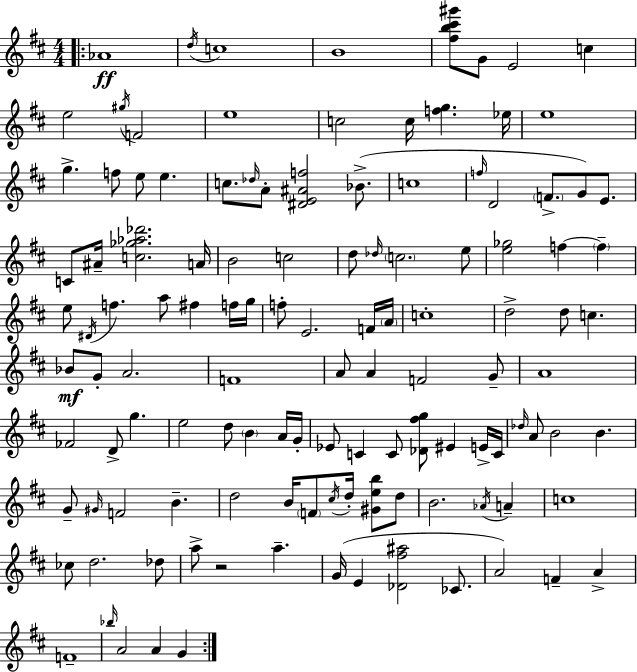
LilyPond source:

{
  \clef treble
  \numericTimeSignature
  \time 4/4
  \key d \major
  \repeat volta 2 { \bar ".|:" aes'1\ff | \acciaccatura { d''16 } c''1 | b'1 | <fis'' b'' cis''' gis'''>8 g'8 e'2 c''4 | \break e''2 \acciaccatura { gis''16 } f'2 | e''1 | c''2 c''16 <f'' g''>4. ees''16 | e''1 | \break g''4.-> f''8 e''8 e''4. | c''8. \grace { des''16 } a'8-. <dis' e' ais' f''>2 bes'8.->( | c''1 | \grace { f''16 } d'2 \parenthesize f'8.-> g'8) e'8. | \break c'8 ais'16-- <c'' ges'' aes'' des'''>2. a'16 | b'2 c''2 | d''8 \grace { des''16 } \parenthesize c''2. e''8 | <e'' ges''>2 f''4~ \parenthesize f''4-- | \break e''8 \acciaccatura { dis'16 } f''4. a''8 fis''4 f''16 g''16 | f''8-. e'2. f'16 \parenthesize a'16 | c''1-. | d''2-> d''8 c''4. | \break bes'8\mf g'8-. a'2. | f'1 | a'8 a'4 f'2 g'8-- | a'1 | \break fes'2 d'8-> g''4. | e''2 d''8 \parenthesize b'4 a'16 g'16-. | ees'8 c'4 c'8 <des' fis'' g''>8 eis'4 e'16-> c'16 | \grace { des''16 } a'8 b'2 b'4. | \break g'8-- \grace { gis'16 } f'2 b'4.-- | d''2 b'16 \parenthesize f'8 \acciaccatura { cis''16 } d''16-. <gis' e'' b''>8 d''8 | b'2. \acciaccatura { aes'16 } a'4-- | c''1 | \break ces''8 d''2. des''8 | a''8-> r2 a''4.-- | g'16( e'4 <des' fis'' ais''>2 ces'8. | a'2) f'4-- a'4-> | \break f'1-- | \grace { bes''16 } a'2 a'4 g'4 | }
}